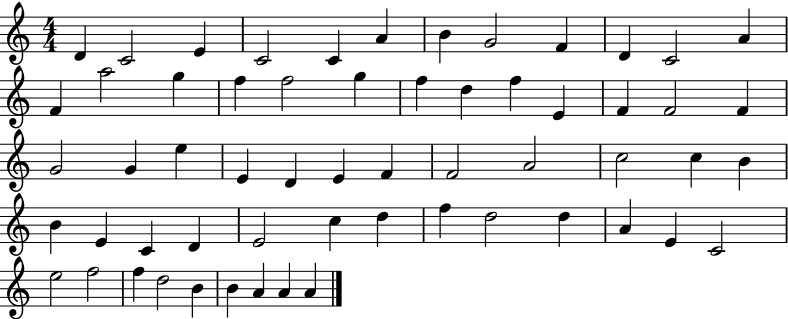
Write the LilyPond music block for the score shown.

{
  \clef treble
  \numericTimeSignature
  \time 4/4
  \key c \major
  d'4 c'2 e'4 | c'2 c'4 a'4 | b'4 g'2 f'4 | d'4 c'2 a'4 | \break f'4 a''2 g''4 | f''4 f''2 g''4 | f''4 d''4 f''4 e'4 | f'4 f'2 f'4 | \break g'2 g'4 e''4 | e'4 d'4 e'4 f'4 | f'2 a'2 | c''2 c''4 b'4 | \break b'4 e'4 c'4 d'4 | e'2 c''4 d''4 | f''4 d''2 d''4 | a'4 e'4 c'2 | \break e''2 f''2 | f''4 d''2 b'4 | b'4 a'4 a'4 a'4 | \bar "|."
}